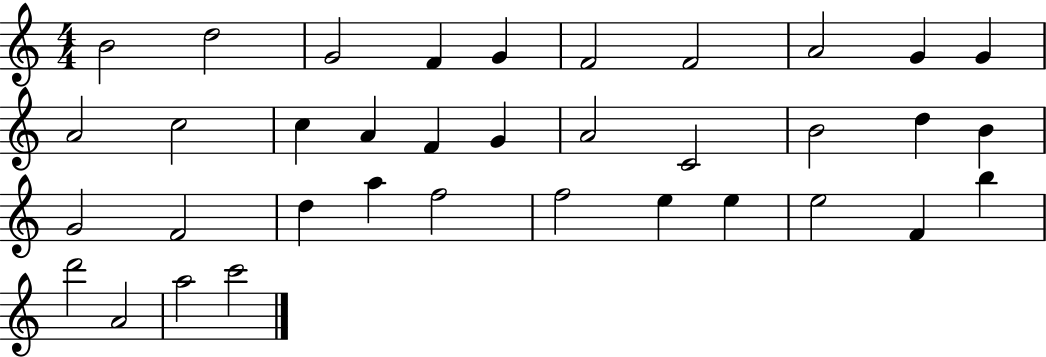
B4/h D5/h G4/h F4/q G4/q F4/h F4/h A4/h G4/q G4/q A4/h C5/h C5/q A4/q F4/q G4/q A4/h C4/h B4/h D5/q B4/q G4/h F4/h D5/q A5/q F5/h F5/h E5/q E5/q E5/h F4/q B5/q D6/h A4/h A5/h C6/h